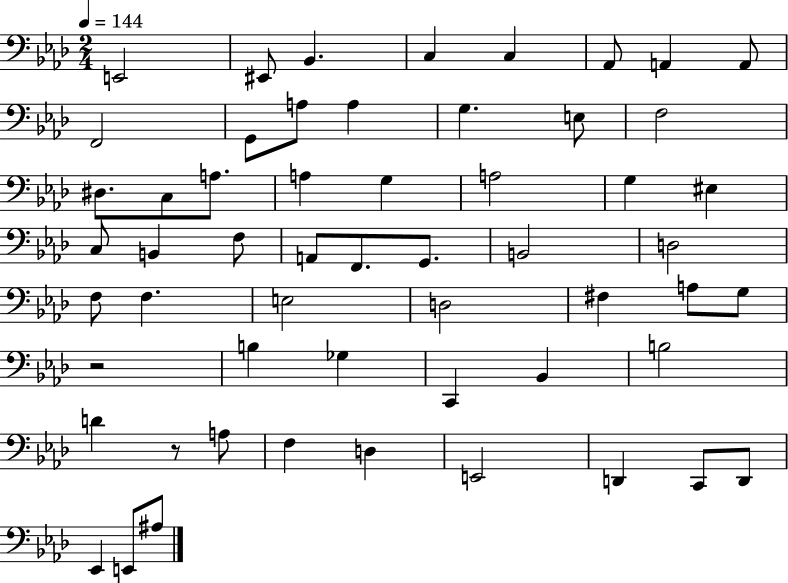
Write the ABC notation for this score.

X:1
T:
M:2/4
L:1/8
Q:1/4=144
K:Ab clef=bass
=E,,4 | ^E,, B,,3 | C,2 C,2 | A,, =A,,2 =A,, |
F,,4 | G,, =A, =A,2 | G,3 =E, | F,4 |
^D,3/2 C, =A,3/2 | =A,2 G,2 | =A,4 | G,2 ^E,2 |
C, =B,,2 F, | =A,, F,,3/2 G,,3/2 | =B,,4 | =D,4 |
F, F,3 | =E,4 | =D,4 | ^F,2 =A, G, |
z4 | =B,2 _G,2 | C,,2 B,,2 | =B,4 |
=D2 z =A, | F,2 =D,2 | =E,,4 | =D,,2 C,, =D,, |
E,,2 =E,, ^A, |]